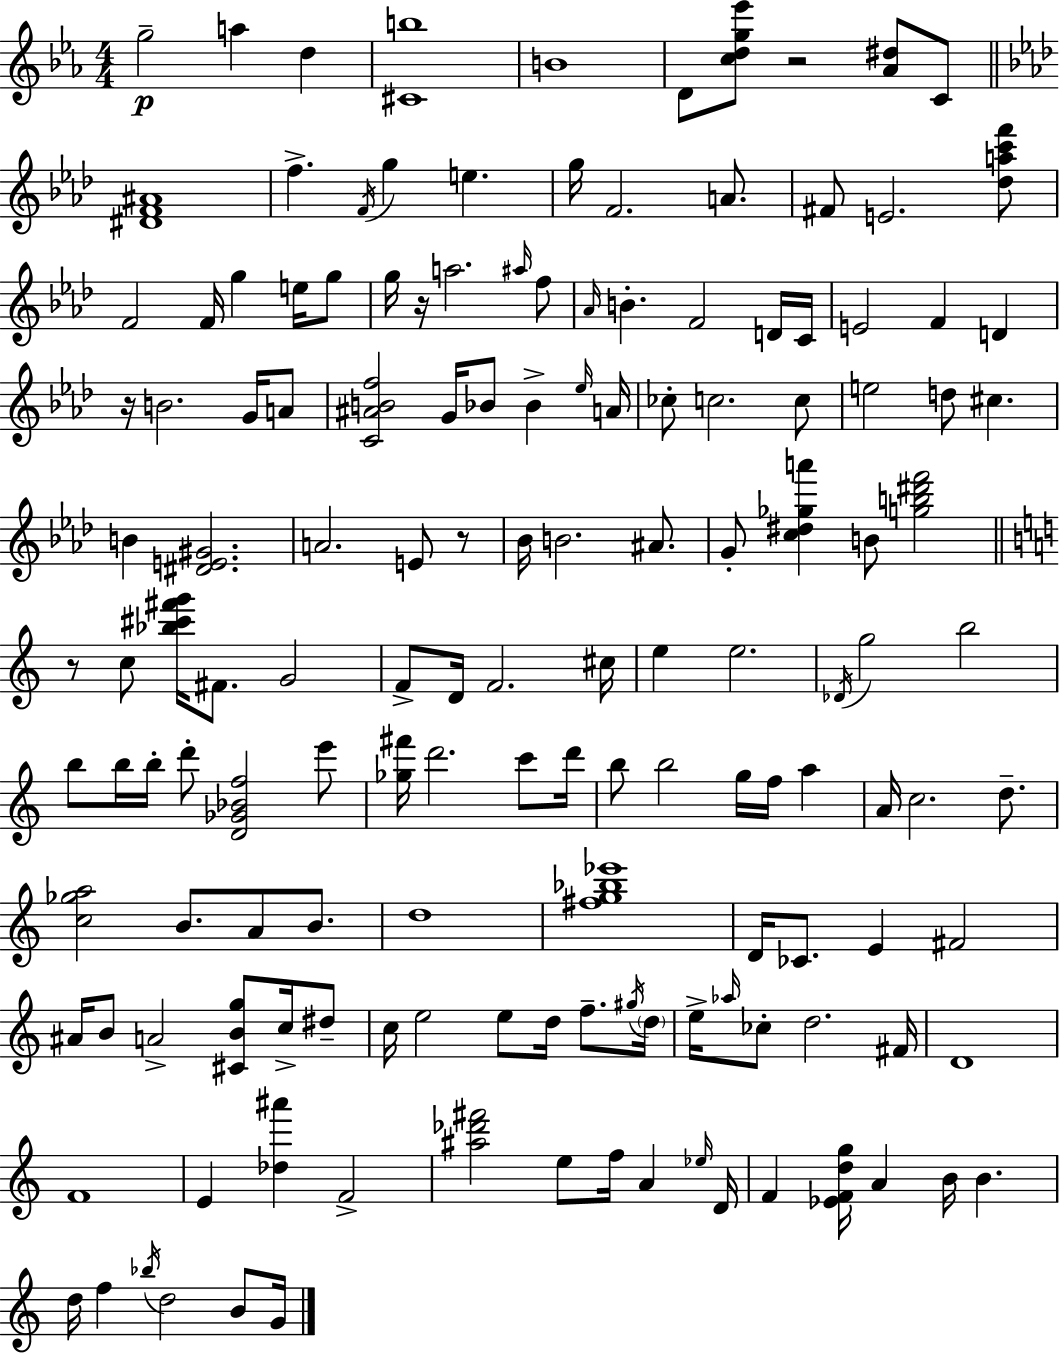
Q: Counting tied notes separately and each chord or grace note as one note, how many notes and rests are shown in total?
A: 149